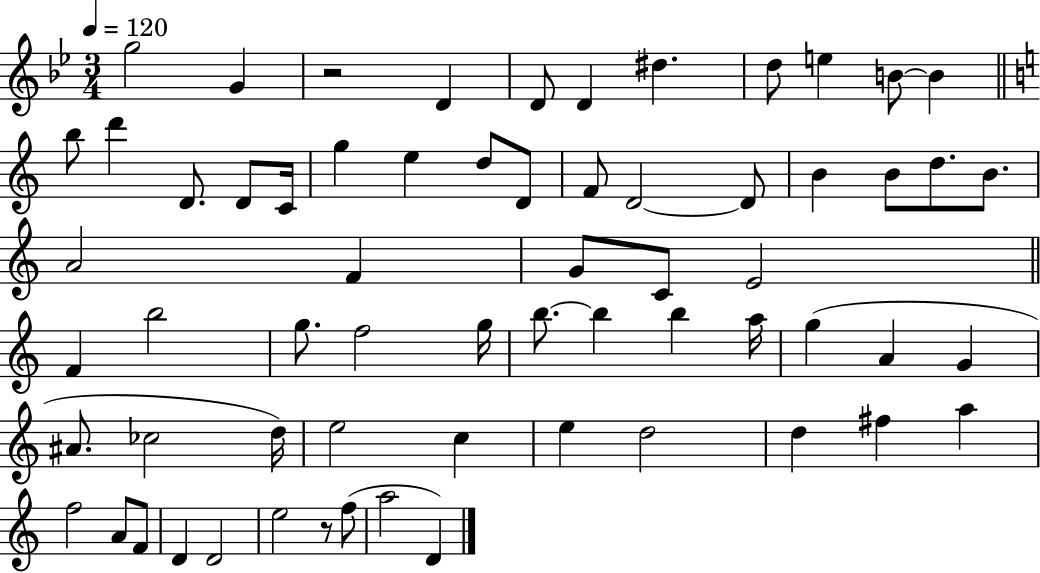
G5/h G4/q R/h D4/q D4/e D4/q D#5/q. D5/e E5/q B4/e B4/q B5/e D6/q D4/e. D4/e C4/s G5/q E5/q D5/e D4/e F4/e D4/h D4/e B4/q B4/e D5/e. B4/e. A4/h F4/q G4/e C4/e E4/h F4/q B5/h G5/e. F5/h G5/s B5/e. B5/q B5/q A5/s G5/q A4/q G4/q A#4/e. Cb5/h D5/s E5/h C5/q E5/q D5/h D5/q F#5/q A5/q F5/h A4/e F4/e D4/q D4/h E5/h R/e F5/e A5/h D4/q